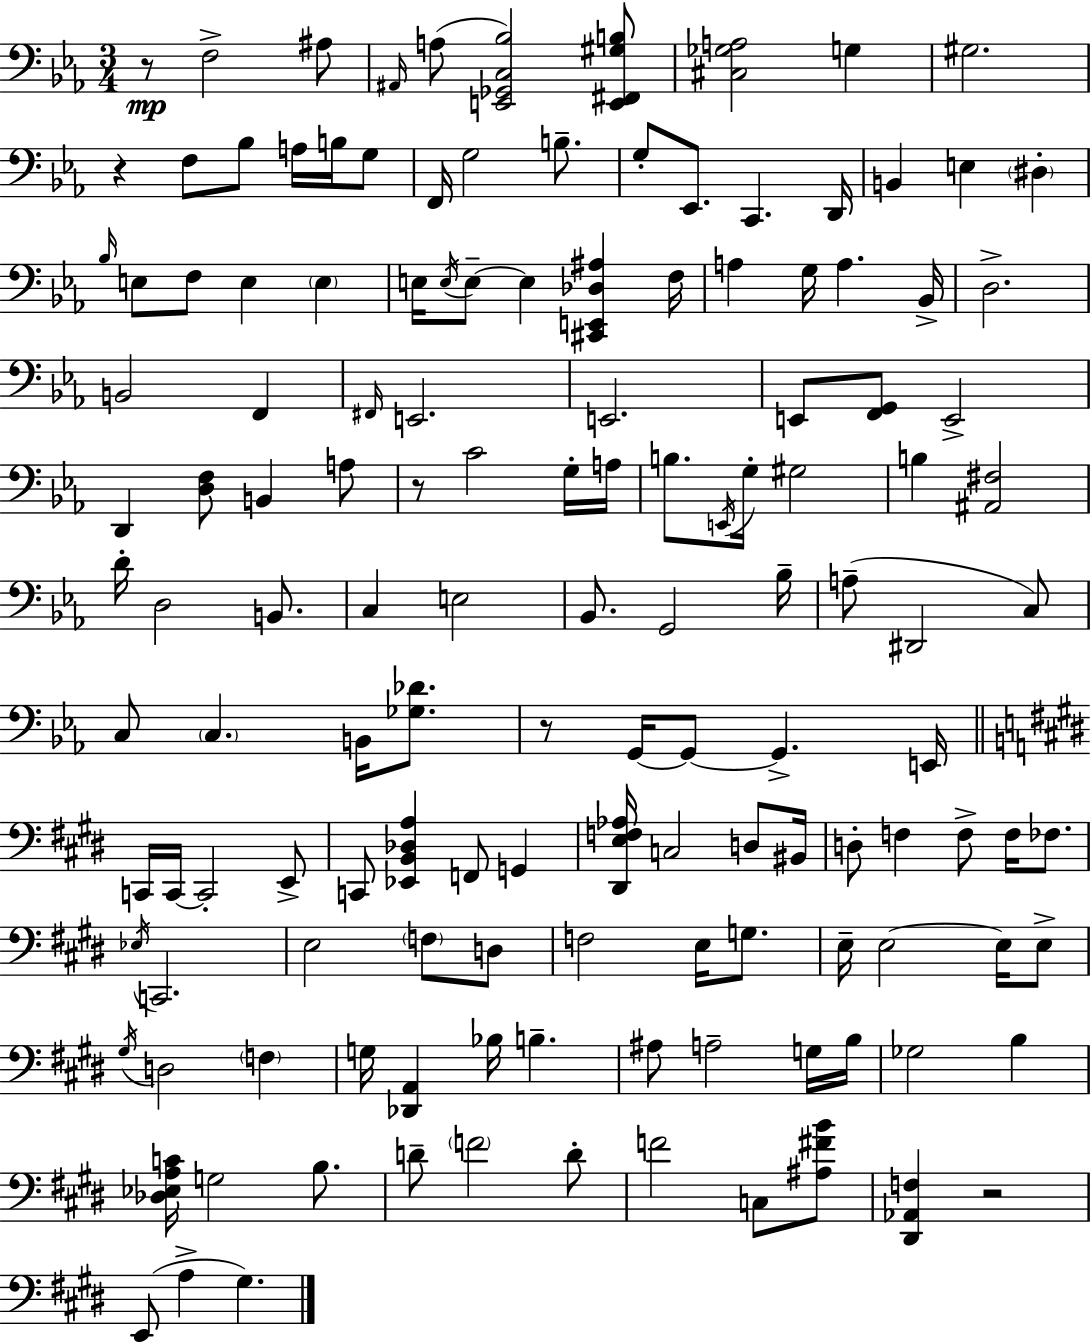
X:1
T:
M:3/4
L:1/8
K:Cm clef=bass
!mp!z !accent!F,4 ^A, | {^A,,/2} (=A, [=E,,_G,,C,B,]4) [=E,,^F,,^G,=B,] | [^C,_G,=A,]4 =G,2 | ^G,6 |
z2 F, B, =A,/2 =B,/2 G, | F,,/2 G,4 !tenuto!=B,3/2 | .G, E,,3/2 C,,3 D,,/2 | =B,,2 =E,2 .^D,2 |
{B,/2} =E, F, =E,2 =E,2 | =E,/2 {/=E,/2} !tenuto!=E,- =E,2 [^C,,=E,,_D,^A,]2 F,/2 | =A,2 G,/2 =A,3 !accent!B,,/2 | !accent!D,6 |
=B,,4 F,,2 | {^F,,/2} =E,,6 | =E,,6 | =E,, [F,,G,,] !accent!=E,,4 |
D,,2 [D,F,] =B,,2 =A, | z C4 .G,/2 =A,/2 | =B,3/2 {/=E,,/2} .G,/2 ^G,4 | =B,2 [^A,,^F,]4 |
.D/2 D,4 =B,,3/2 | C,2 =E,4 | B,,3/2 G,,4 !tenuto!B,/2 | (!tenuto!=A, ^D,,4 C,) |
C, C,3 =B,,/2 [_G,_D]3/2 | z G,,/2- G,,- !accent!G,,3 =E,,/2 ||
K:E clef=bass
=C,,/2 =C,,/2- .=C,,4 !accent!E,, | =C,, [_E,,B,,_D,A,]2 =F,, =G,,2 | [D,,E,=F,_A,]/2 =C,4 =D, ^B,,/2 | .=D, =F,2 !accent!=F, =F,/2 _F,3/2 |
{/_E,/2} =C,,6 | E,4 =F, =D, | =F,4 E,/2 =G,3/2 | !tenuto!E,/2 E,4- E,/2 !accent!E, |
{/G,/2} =D,4 =F,2 | =G,/2 [_D,,A,,]2 _B,/2 !tenuto!=B,3 | ^A, !tenuto!=A,4 =G,/2 B,/2 | _G,4 B,2 |
[_D,_E,A,=C]/2 =G,4 B,3/2 | !tenuto!=D =F4 .=D | =F4 =C, [^A,^FB] | [D,,_A,,=F,]2 z4 |
(E,, !accent!A,2 G,3) |]